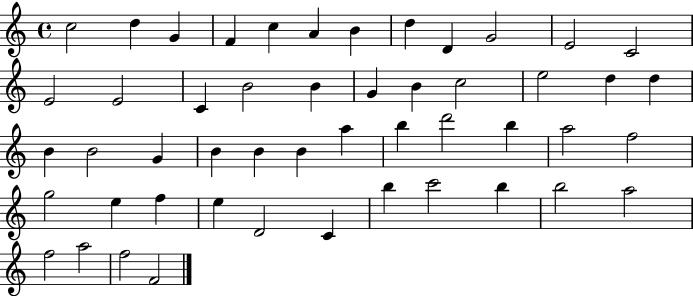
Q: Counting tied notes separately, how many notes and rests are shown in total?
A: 50